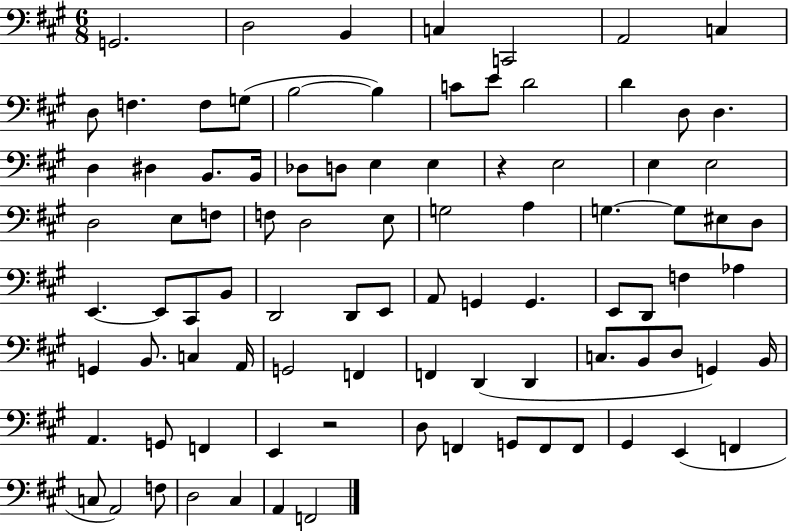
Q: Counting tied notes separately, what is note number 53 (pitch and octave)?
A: E2